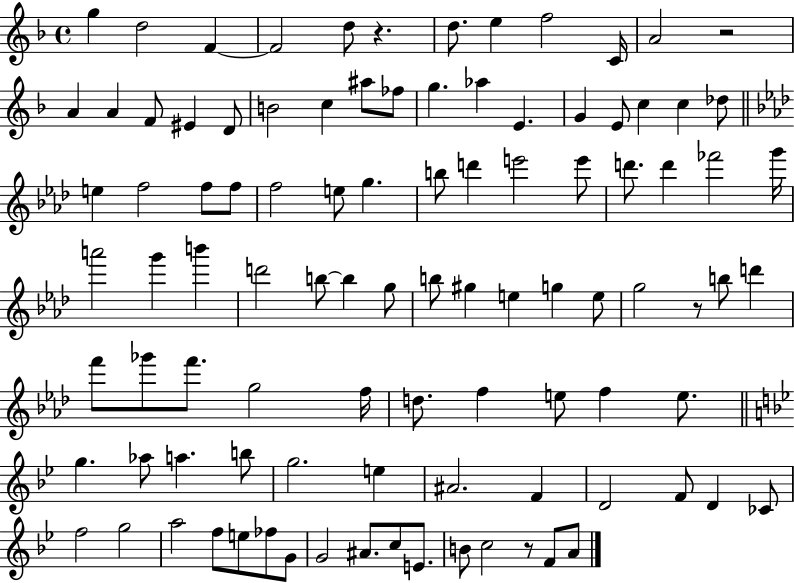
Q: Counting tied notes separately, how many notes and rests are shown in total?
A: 98